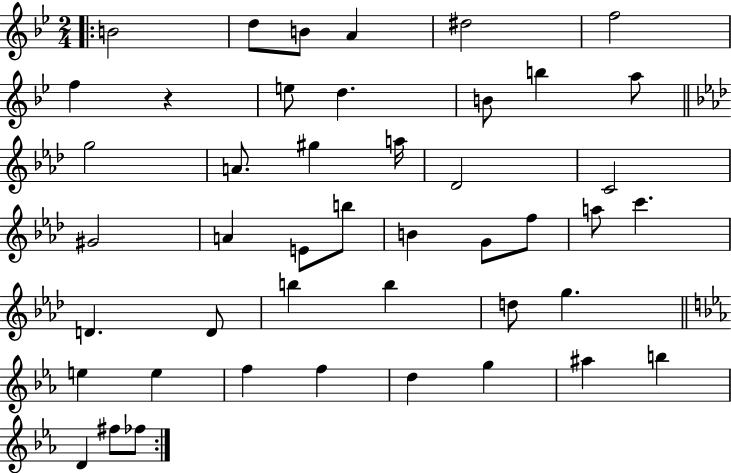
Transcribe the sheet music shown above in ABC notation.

X:1
T:
M:2/4
L:1/8
K:Bb
|: =B4 | d =B A2 | ^d4 | f4 |
f2 z2 | =e d3 | =B =b2 a ||
K:Ab
g4 | =A3/2 ^g2 =a/2 | D4 | C4 |
^G4 | =A2 =E =b | =B2 G f | =a c'3 |
=D3 =D | =b2 =b2 | =d g3 ||
K:Eb
=e2 =e2 | f2 f2 | d2 g2 | ^a2 =b2 |
D2 ^f _f :|